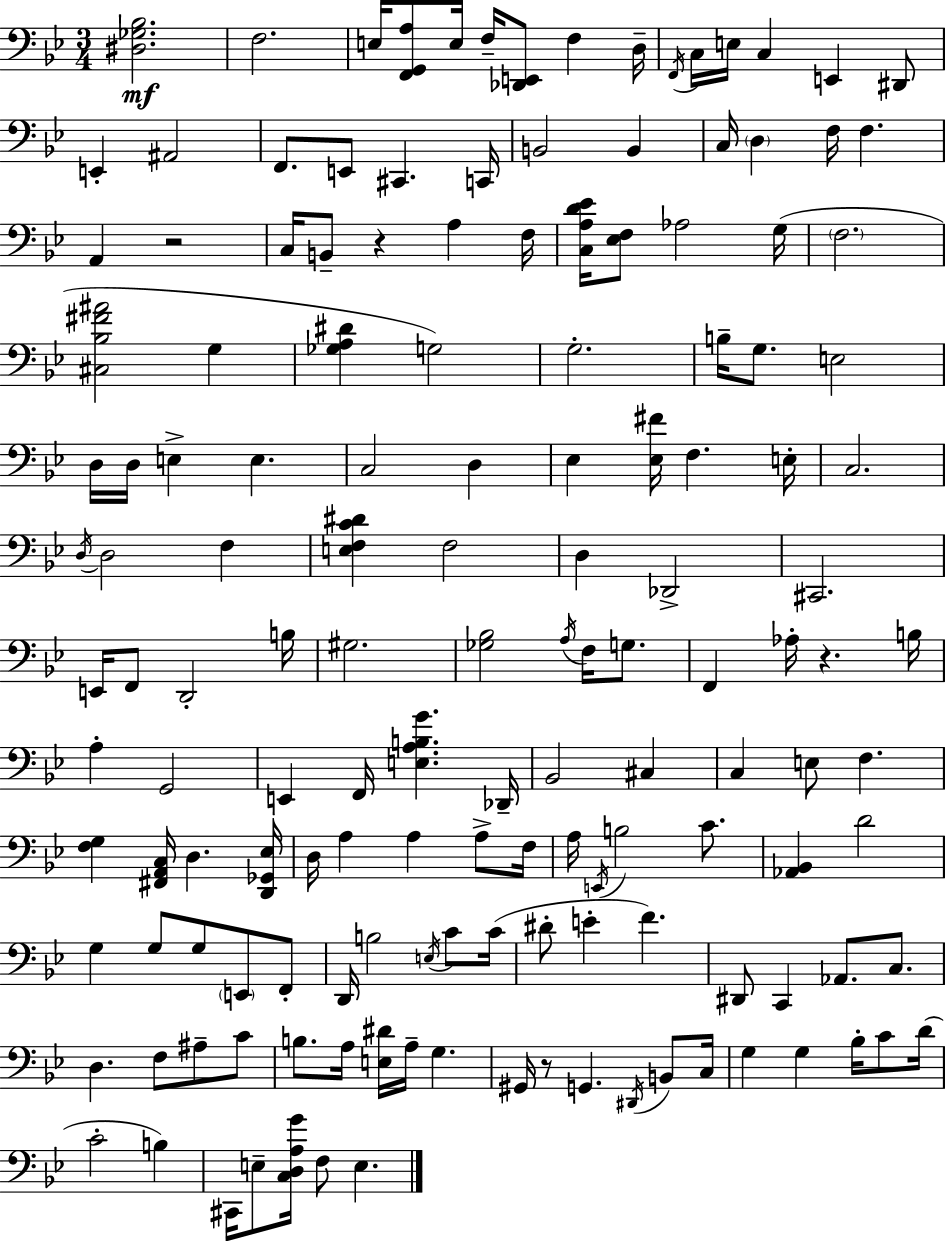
{
  \clef bass
  \numericTimeSignature
  \time 3/4
  \key bes \major
  <dis ges bes>2.\mf | f2. | e16 <f, g, a>8 e16 f16-- <des, e,>8 f4 d16-- | \acciaccatura { f,16 } c16 e16 c4 e,4 dis,8 | \break e,4-. ais,2 | f,8. e,8 cis,4. c,16 | b,2 b,4 | c16 \parenthesize d4 f16 f4. | \break a,4 r2 | c16 b,8-- r4 a4 f16 | <c a d' ees'>16 <ees f>8 aes2 g16( | \parenthesize f2. | \break <cis bes fis' ais'>2 g4 | <ges a dis'>4 g2) | g2.-. | b16-- g8. e2 | \break d16 d16 e4-> e4. | c2 d4 | ees4 <ees fis'>16 f4. e16-. | c2. | \break \acciaccatura { d16 } d2 f4 | <e f c' dis'>4 f2 | d4 des,2-> | cis,2. | \break e,16 f,8 d,2-. b16 | gis2. | <ges bes>2 \acciaccatura { a16 } f16 g8. | f,4 aes16-. r4. b16 | \break a4-. g,2 | e,4 f,16 <e a b g'>4. des,16-- | bes,2 cis4 | c4 e8 f4. | \break <f g>4 <fis, a, c>16 d4. <d, ges, ees>16 | d16 a4 a4 a8-> f16 | a16 \acciaccatura { e,16 } b2 c'8. | <aes, bes,>4 d'2 | \break g4 g8 g8 \parenthesize e,8 f,8-. | d,16 b2 \acciaccatura { e16 } c'8 c'16( | dis'8-. e'4-. f'4.) | dis,8 c,4 aes,8. c8. | \break d4. f8 ais8-- c'8 | b8. a16 <e dis'>16 a16-- g4. | gis,16 r8 g,4. \acciaccatura { dis,16 } b,8 c16 | g4 g4 bes16-. c'8 d'16( | \break c'2-. b4) | cis,16 e8-- <c d a g'>16 f8 e4. | \bar "|."
}